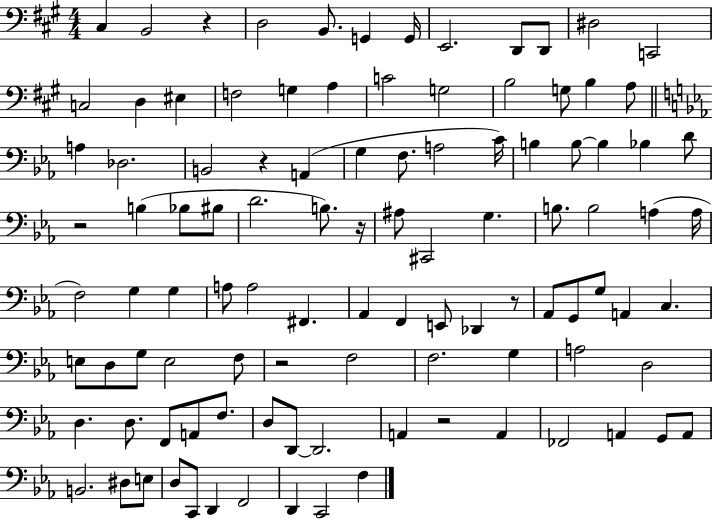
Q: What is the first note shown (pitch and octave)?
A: C#3